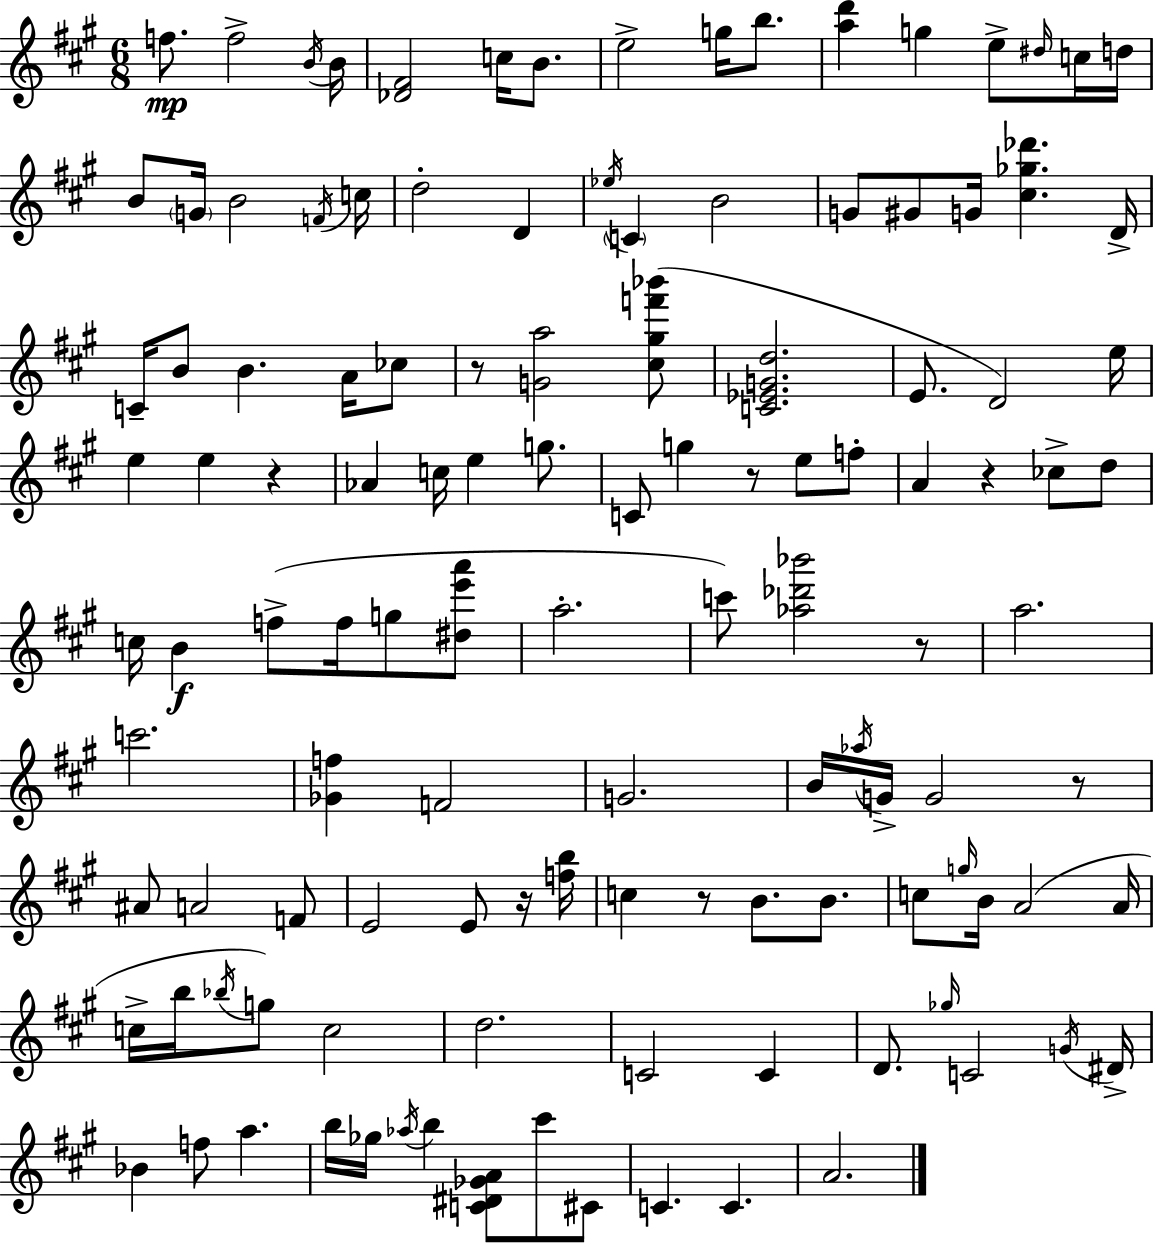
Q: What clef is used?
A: treble